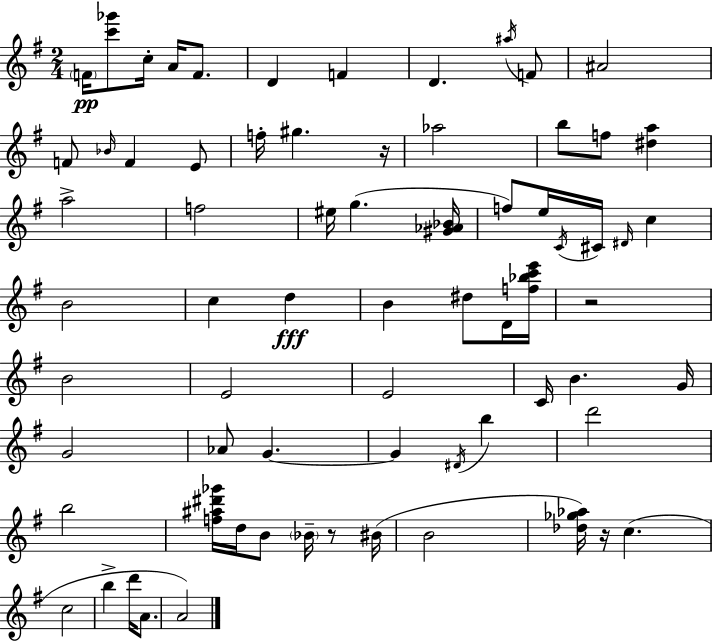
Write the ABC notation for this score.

X:1
T:
M:2/4
L:1/8
K:G
!pp!=F/2 [c'_g'] .c/2 A/2 =F3/2 | D2 =F2 | D3 {/^a/2} =F | ^A4 |
=F {_B/2} =F2 E | .=f/2 ^g3 z/2 | _a4 | b =f [^da]2 |
!accent!a4 | =f4 | ^e/2 (g3 [^G_A_B]/2 | =f) e/2 {/C/2} ^C/2 {^D/2} =c2 |
B4 | c2 !fff!d2 | B2 ^d =D/2 [=f_bc'e']/2 | z4 |
B4 | E4 | E4 | C/2 B3 G/2 |
G4 | _A G3- | G2 {/^D/2} b2 | d'4 |
b4 | [=f^a^d'_g']/2 =d/2 B !tenuto!_B/2 z (^B/2 | B4 | [_d_g_a]/2) z/2 (c3 |
c4 | !accent!b2 d'/2 A3/2 | A4) |]